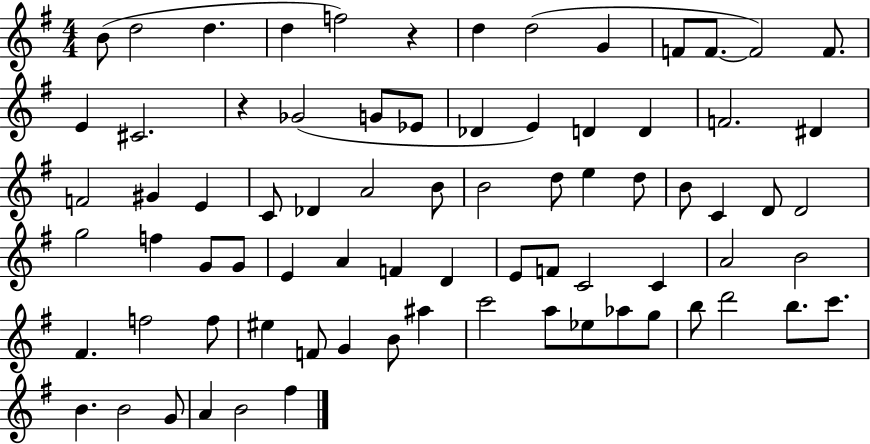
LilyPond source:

{
  \clef treble
  \numericTimeSignature
  \time 4/4
  \key g \major
  b'8( d''2 d''4. | d''4 f''2) r4 | d''4 d''2( g'4 | f'8 f'8.~ f'2) f'8. | \break e'4 cis'2. | r4 ges'2( g'8 ees'8 | des'4 e'4) d'4 d'4 | f'2. dis'4 | \break f'2 gis'4 e'4 | c'8 des'4 a'2 b'8 | b'2 d''8 e''4 d''8 | b'8 c'4 d'8 d'2 | \break g''2 f''4 g'8 g'8 | e'4 a'4 f'4 d'4 | e'8 f'8 c'2 c'4 | a'2 b'2 | \break fis'4. f''2 f''8 | eis''4 f'8 g'4 b'8 ais''4 | c'''2 a''8 ees''8 aes''8 g''8 | b''8 d'''2 b''8. c'''8. | \break b'4. b'2 g'8 | a'4 b'2 fis''4 | \bar "|."
}